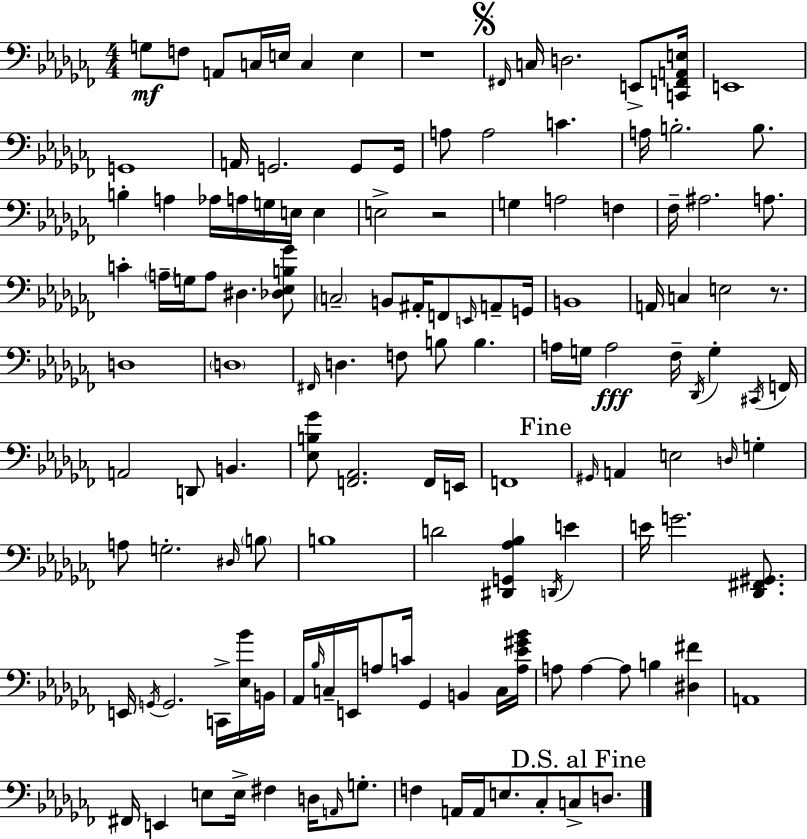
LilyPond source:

{
  \clef bass
  \numericTimeSignature
  \time 4/4
  \key aes \minor
  g8\mf f8 a,8 c16 e16 c4 e4 | r1 | \mark \markup { \musicglyph "scripts.segno" } \grace { fis,16 } c16 d2. e,8-> <c, f, a, e>16 | e,1 | \break g,1 | a,16 g,2. g,8 g,16 | a8 a2 c'4. | a16 b2.-. b8. | \break b4-. a4 aes16 a16 g16 e16 e4 | e2-> r2 | g4 a2 f4 | fes16-- ais2. a8. | \break c'4-. \parenthesize a16-- g16 a8 dis4. <des ees b ges'>8 | \parenthesize c2-- b,8 ais,16-. f,8 \grace { e,16 } a,8-- g,16 | b,1 | a,16 c4 e2 r8. | \break d1 | \parenthesize d1 | \grace { fis,16 } d4. f8 b8 b4. | a16 g16 a2\fff fes16-- \acciaccatura { des,16 } g4-. \acciaccatura { cis,16 } f,16 | \break a,2 d,8 b,4. | <ees b ges'>8 <f, aes,>2. f,16 e,16 | f,1 | \once \override Score.RehearsalMark.break-visibility = #begin-of-line-invisible \once \override Score.RehearsalMark.self-alignment-X = #RIGHT \mark "Fine" \grace { gis,16 } a,4 e2 \grace { d16 } g4-. | \break a8 g2.-. \grace { dis16 } \parenthesize b8 | b1 | d'2 <dis, g, aes bes>4 \acciaccatura { d,16 } e'4 | e'16 g'2. <des, fis, gis,>8. | \break e,16 \acciaccatura { g,16 } g,2. c,16-> <ees bes'>16 b,16 | aes,16 \grace { bes16 } c16-- e,16 a8 c'16 ges,4 b,4 c16 <a ees' gis' bes'>16 | a8 a4~ a8 b4 <dis fis'>4 | a,1 | \break fis,16 e,4 e8 e16-> fis4 d16 \grace { a,16 } g8.-. | f4 a,16 a,16 e8. ces8-. c8-> d8. | \once \override Score.RehearsalMark.break-visibility = #begin-of-line-invisible \once \override Score.RehearsalMark.self-alignment-X = #RIGHT \mark "D.S. al Fine" \bar "|."
}